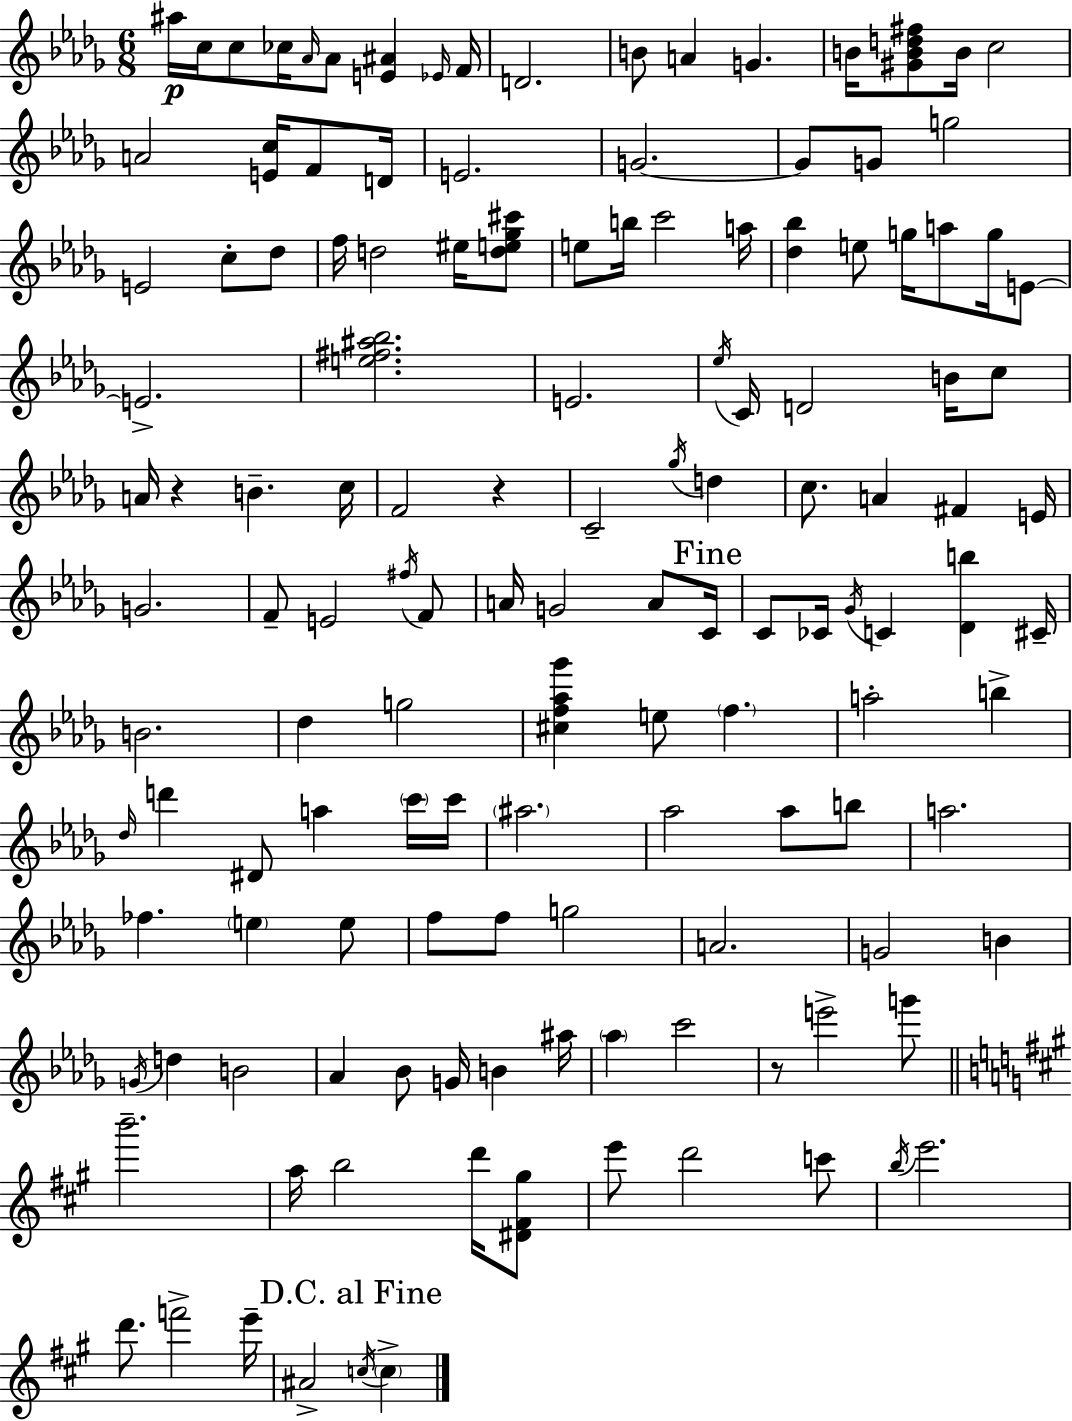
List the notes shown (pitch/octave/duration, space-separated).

A#5/s C5/s C5/e Cb5/s {Ab4/s} Ab4/e [E4,A#4]/q {Eb4/s} F4/s D4/h. B4/e A4/q G4/q. B4/s [G#4,B4,D5,F#5]/e B4/s C5/h A4/h [E4,C5]/s F4/e D4/s E4/h. G4/h. G4/e G4/e G5/h E4/h C5/e Db5/e F5/s D5/h E#5/s [D5,E5,Gb5,C#6]/e E5/e B5/s C6/h A5/s [Db5,Bb5]/q E5/e G5/s A5/e G5/s E4/e E4/h. [E5,F#5,A#5,Bb5]/h. E4/h. {Eb5/s} C4/s D4/h B4/s C5/e A4/s R/q B4/q. C5/s F4/h R/q C4/h {Gb5/s} D5/q C5/e. A4/q F#4/q E4/s G4/h. F4/e E4/h {F#5/s} F4/e A4/s G4/h A4/e C4/s C4/e Cb4/s {Gb4/s} C4/q [Db4,B5]/q C#4/s B4/h. Db5/q G5/h [C#5,F5,Ab5,Gb6]/q E5/e F5/q. A5/h B5/q {Db5/s} D6/q D#4/e A5/q C6/s C6/s A#5/h. Ab5/h Ab5/e B5/e A5/h. Fb5/q. E5/q E5/e F5/e F5/e G5/h A4/h. G4/h B4/q {G4/s} D5/q B4/h Ab4/q Bb4/e G4/s B4/q A#5/s Ab5/q C6/h R/e E6/h G6/e B6/h. A5/s B5/h D6/s [D#4,F#4,G#5]/e E6/e D6/h C6/e {B5/s} E6/h. D6/e. F6/h E6/s A#4/h {C5/s} C5/q